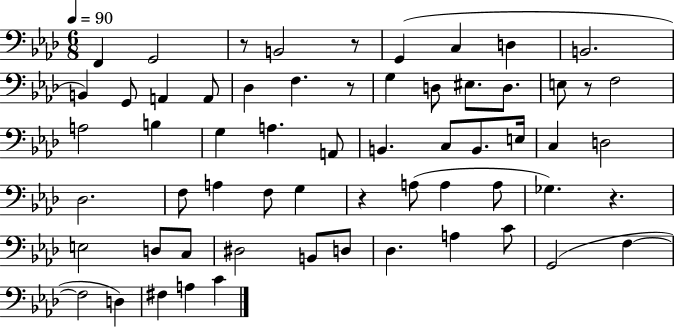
F2/q G2/h R/e B2/h R/e G2/q C3/q D3/q B2/h. B2/q G2/e A2/q A2/e Db3/q F3/q. R/e G3/q D3/e E#3/e. D3/e. E3/e R/e F3/h A3/h B3/q G3/q A3/q. A2/e B2/q. C3/e B2/e. E3/s C3/q D3/h Db3/h. F3/e A3/q F3/e G3/q R/q A3/e A3/q A3/e Gb3/q. R/q. E3/h D3/e C3/e D#3/h B2/e D3/e Db3/q. A3/q C4/e G2/h F3/q F3/h D3/q F#3/q A3/q C4/q